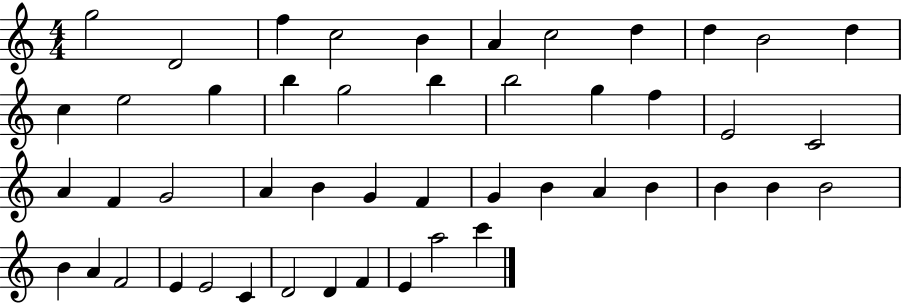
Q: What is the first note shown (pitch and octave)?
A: G5